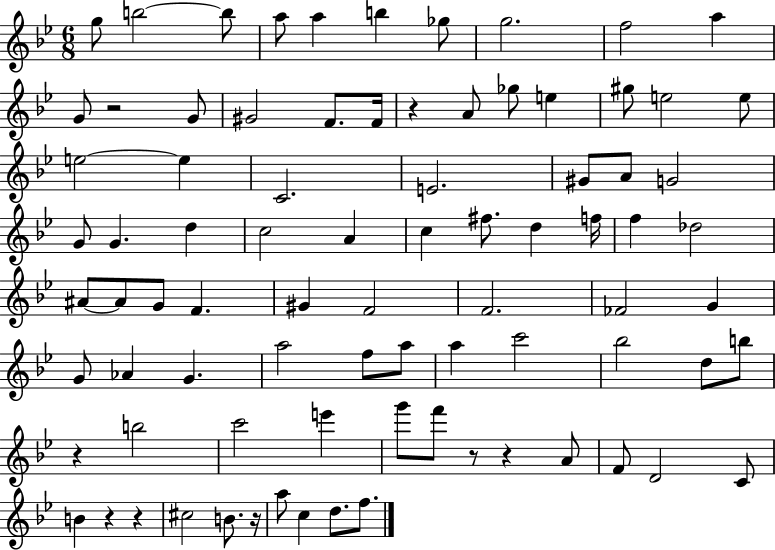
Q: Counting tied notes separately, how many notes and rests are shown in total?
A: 83